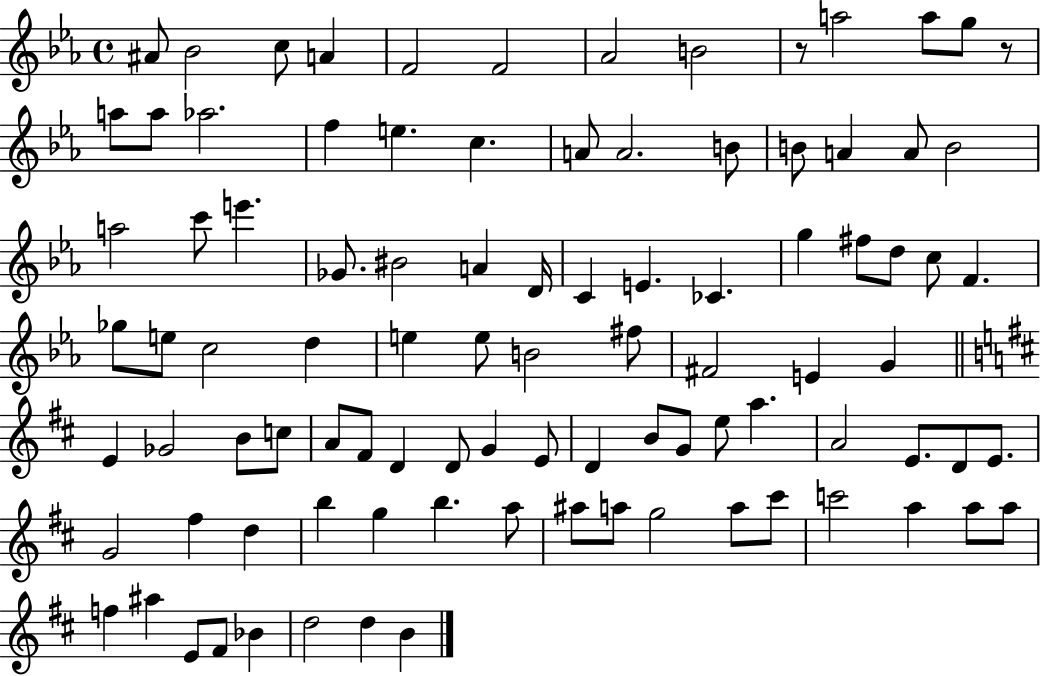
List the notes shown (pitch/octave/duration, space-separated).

A#4/e Bb4/h C5/e A4/q F4/h F4/h Ab4/h B4/h R/e A5/h A5/e G5/e R/e A5/e A5/e Ab5/h. F5/q E5/q. C5/q. A4/e A4/h. B4/e B4/e A4/q A4/e B4/h A5/h C6/e E6/q. Gb4/e. B#4/h A4/q D4/s C4/q E4/q. Cb4/q. G5/q F#5/e D5/e C5/e F4/q. Gb5/e E5/e C5/h D5/q E5/q E5/e B4/h F#5/e F#4/h E4/q G4/q E4/q Gb4/h B4/e C5/e A4/e F#4/e D4/q D4/e G4/q E4/e D4/q B4/e G4/e E5/e A5/q. A4/h E4/e. D4/e E4/e. G4/h F#5/q D5/q B5/q G5/q B5/q. A5/e A#5/e A5/e G5/h A5/e C#6/e C6/h A5/q A5/e A5/e F5/q A#5/q E4/e F#4/e Bb4/q D5/h D5/q B4/q